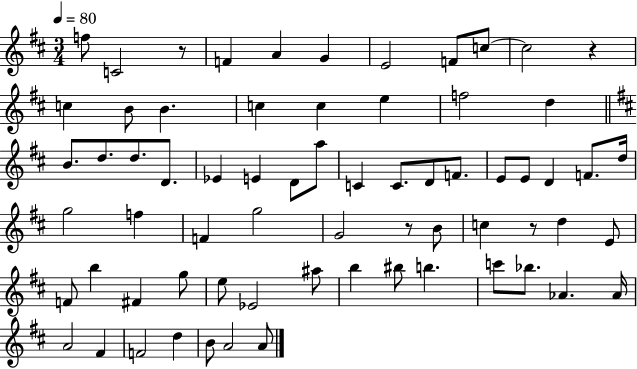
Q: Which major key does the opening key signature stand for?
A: D major